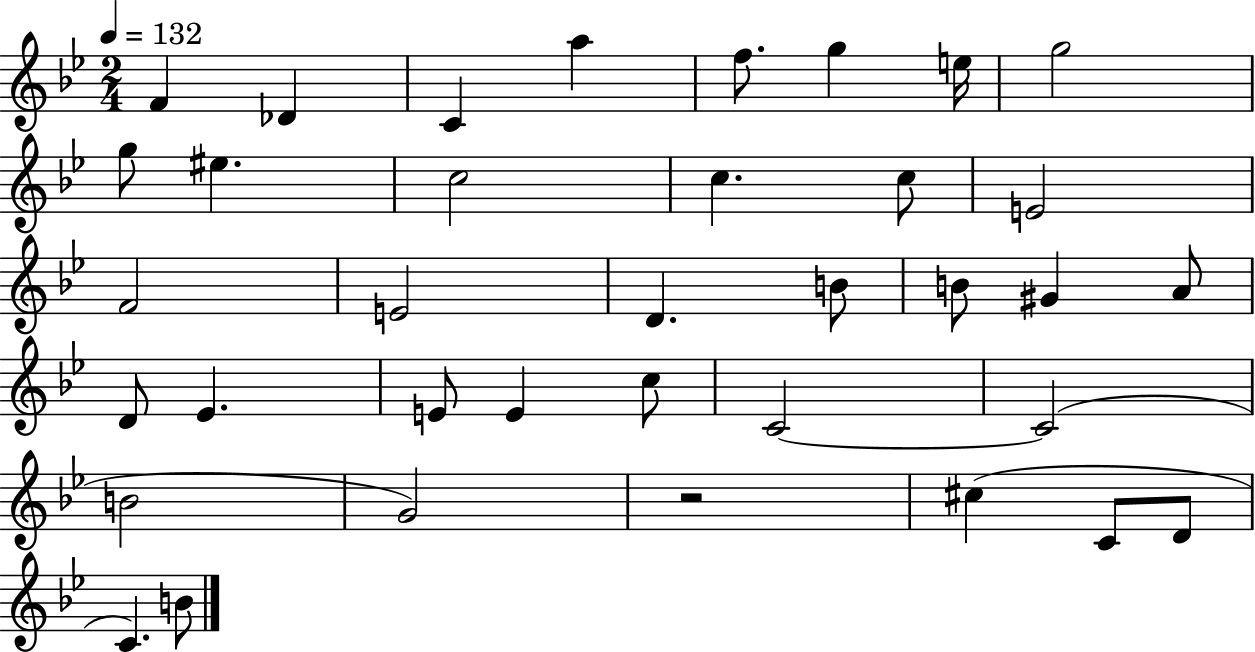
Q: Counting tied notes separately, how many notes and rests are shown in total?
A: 36